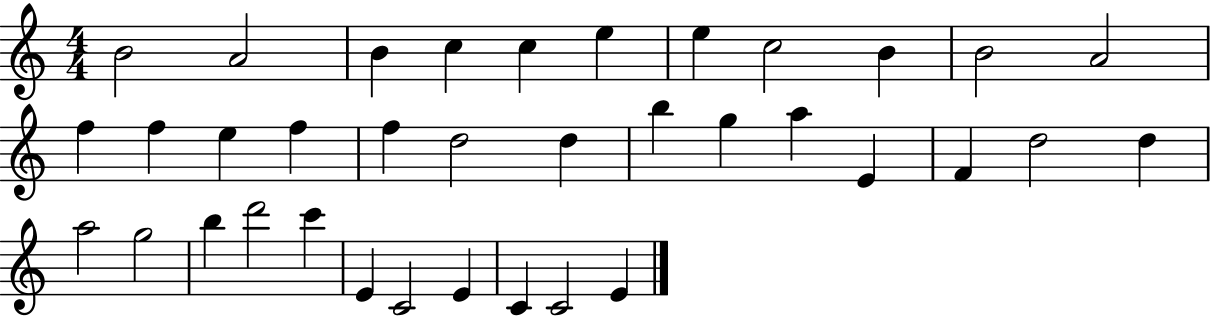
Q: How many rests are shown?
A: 0